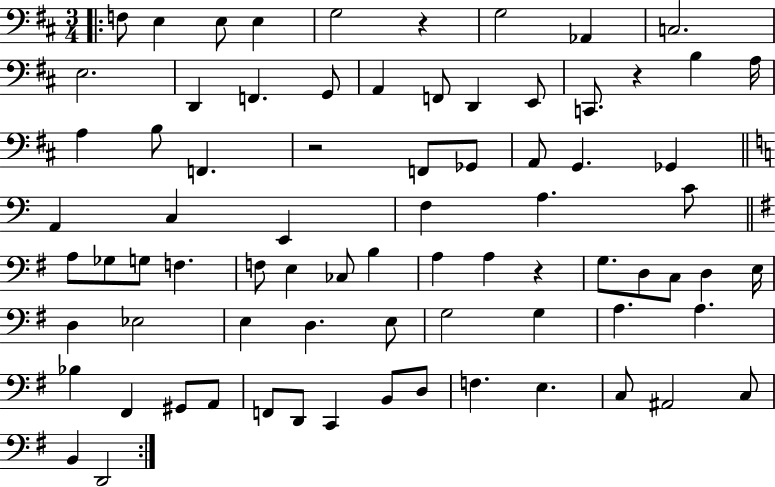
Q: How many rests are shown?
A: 4